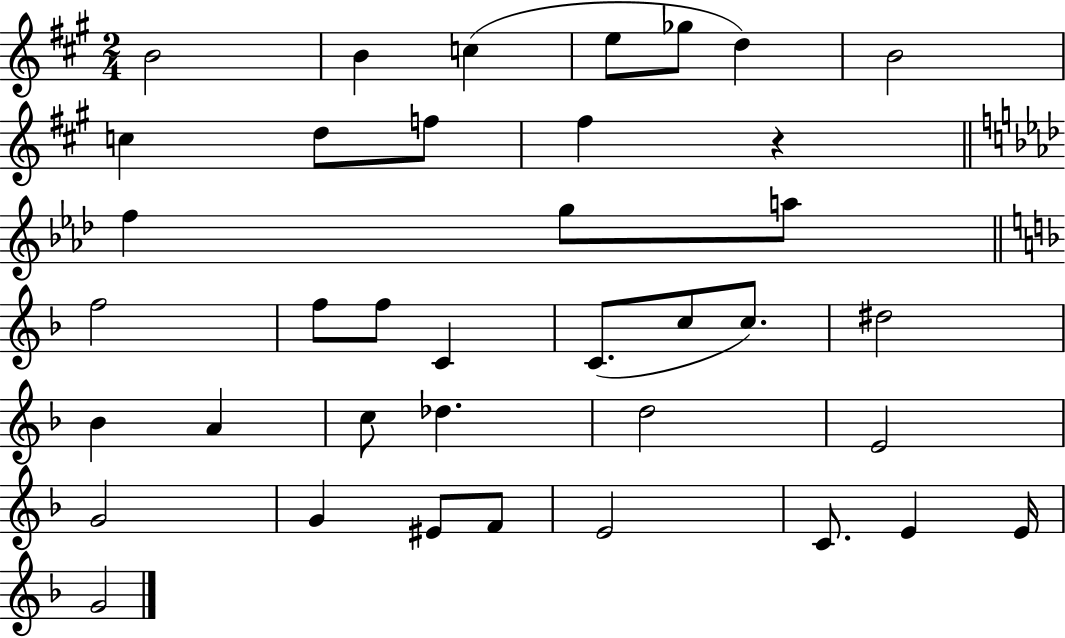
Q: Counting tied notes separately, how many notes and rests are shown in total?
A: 38